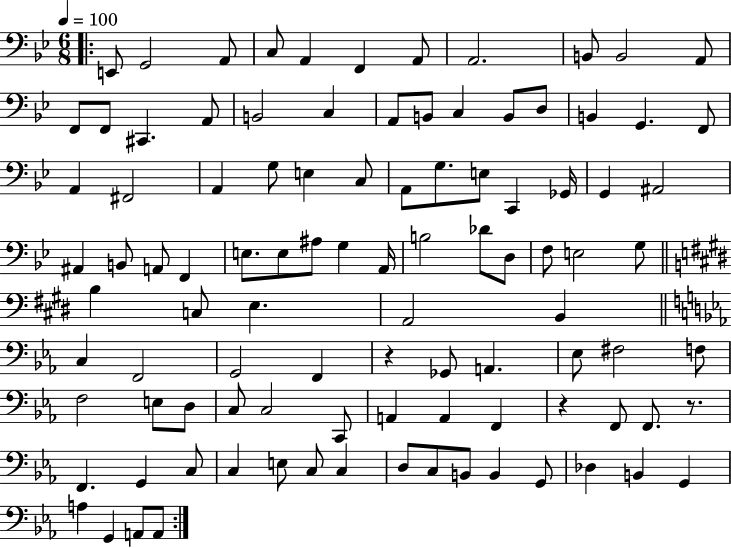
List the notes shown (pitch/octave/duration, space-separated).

E2/e G2/h A2/e C3/e A2/q F2/q A2/e A2/h. B2/e B2/h A2/e F2/e F2/e C#2/q. A2/e B2/h C3/q A2/e B2/e C3/q B2/e D3/e B2/q G2/q. F2/e A2/q F#2/h A2/q G3/e E3/q C3/e A2/e G3/e. E3/e C2/q Gb2/s G2/q A#2/h A#2/q B2/e A2/e F2/q E3/e. E3/e A#3/e G3/q A2/s B3/h Db4/e D3/e F3/e E3/h G3/e B3/q C3/e E3/q. A2/h B2/q C3/q F2/h G2/h F2/q R/q Gb2/e A2/q. Eb3/e F#3/h F3/e F3/h E3/e D3/e C3/e C3/h C2/e A2/q A2/q F2/q R/q F2/e F2/e. R/e. F2/q. G2/q C3/e C3/q E3/e C3/e C3/q D3/e C3/e B2/e B2/q G2/e Db3/q B2/q G2/q A3/q G2/q A2/e A2/e